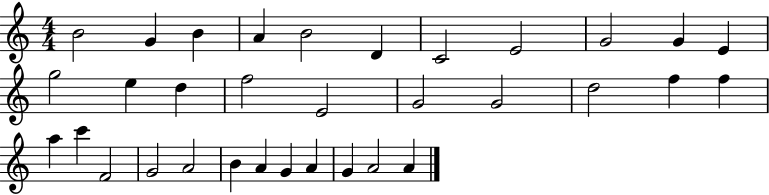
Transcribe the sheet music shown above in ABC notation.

X:1
T:
M:4/4
L:1/8
K:C
B4 G2 B2 | A2 B4 D2 | C4 E4 | G4 G2 E2 |
g4 e2 d2 | f4 E4 | G4 G4 | d4 f2 f2 |
a2 c'2 F4 | G4 A4 | B2 A2 G2 A2 | G2 A4 A2 |]